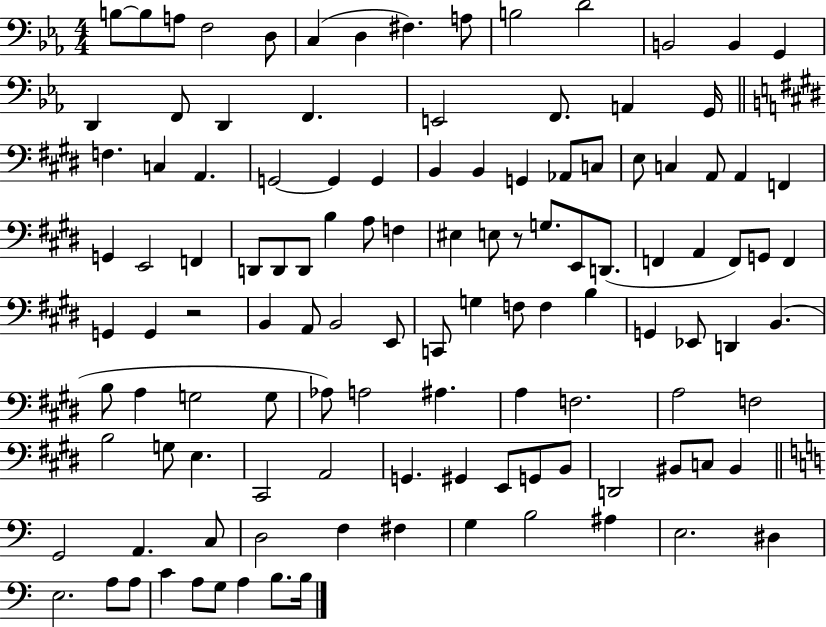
B3/e B3/e A3/e F3/h D3/e C3/q D3/q F#3/q. A3/e B3/h D4/h B2/h B2/q G2/q D2/q F2/e D2/q F2/q. E2/h F2/e. A2/q G2/s F3/q. C3/q A2/q. G2/h G2/q G2/q B2/q B2/q G2/q Ab2/e C3/e E3/e C3/q A2/e A2/q F2/q G2/q E2/h F2/q D2/e D2/e D2/e B3/q A3/e F3/q E#3/q E3/e R/e G3/e. E2/e D2/e. F2/q A2/q F2/e G2/e F2/q G2/q G2/q R/h B2/q A2/e B2/h E2/e C2/e G3/q F3/e F3/q B3/q G2/q Eb2/e D2/q B2/q. B3/e A3/q G3/h G3/e Ab3/e A3/h A#3/q. A3/q F3/h. A3/h F3/h B3/h G3/e E3/q. C#2/h A2/h G2/q. G#2/q E2/e G2/e B2/e D2/h B#2/e C3/e B#2/q G2/h A2/q. C3/e D3/h F3/q F#3/q G3/q B3/h A#3/q E3/h. D#3/q E3/h. A3/e A3/e C4/q A3/e G3/e A3/q B3/e. B3/s